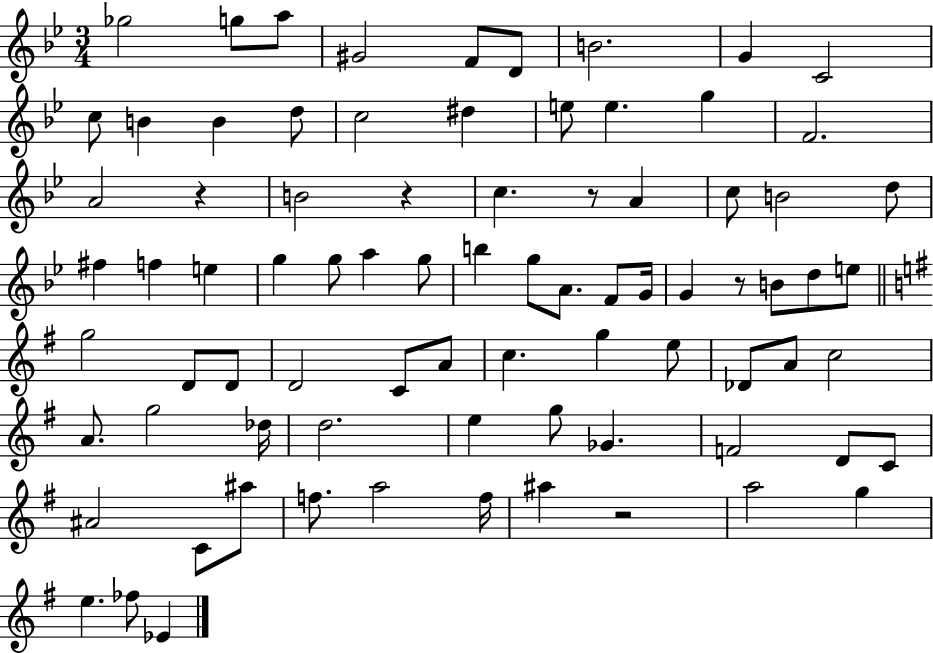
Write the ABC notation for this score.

X:1
T:
M:3/4
L:1/8
K:Bb
_g4 =g a | ^G4 F D | =B6 | G2 C4 |
c =B2 =B2 d | c4 ^d2 | =e =e3 g2 | F6 |
A4 z2 | =B4 z2 | c3 z A2 | c =B4 d |
^f2 =f2 =e2 | g2 g a2 g | =b2 g A3/2 F G/2 | G2 z =B d =e ||
K:G
g4 D D | D4 C A | c3 g2 e | _D A c4 |
A3/2 g4 _d/2 | d6 | e2 g _G3 | =F4 D C |
^A4 C ^a | =f3/2 a4 =f/2 | ^a2 z4 | a4 g2 |
e3 _f _E2 |]